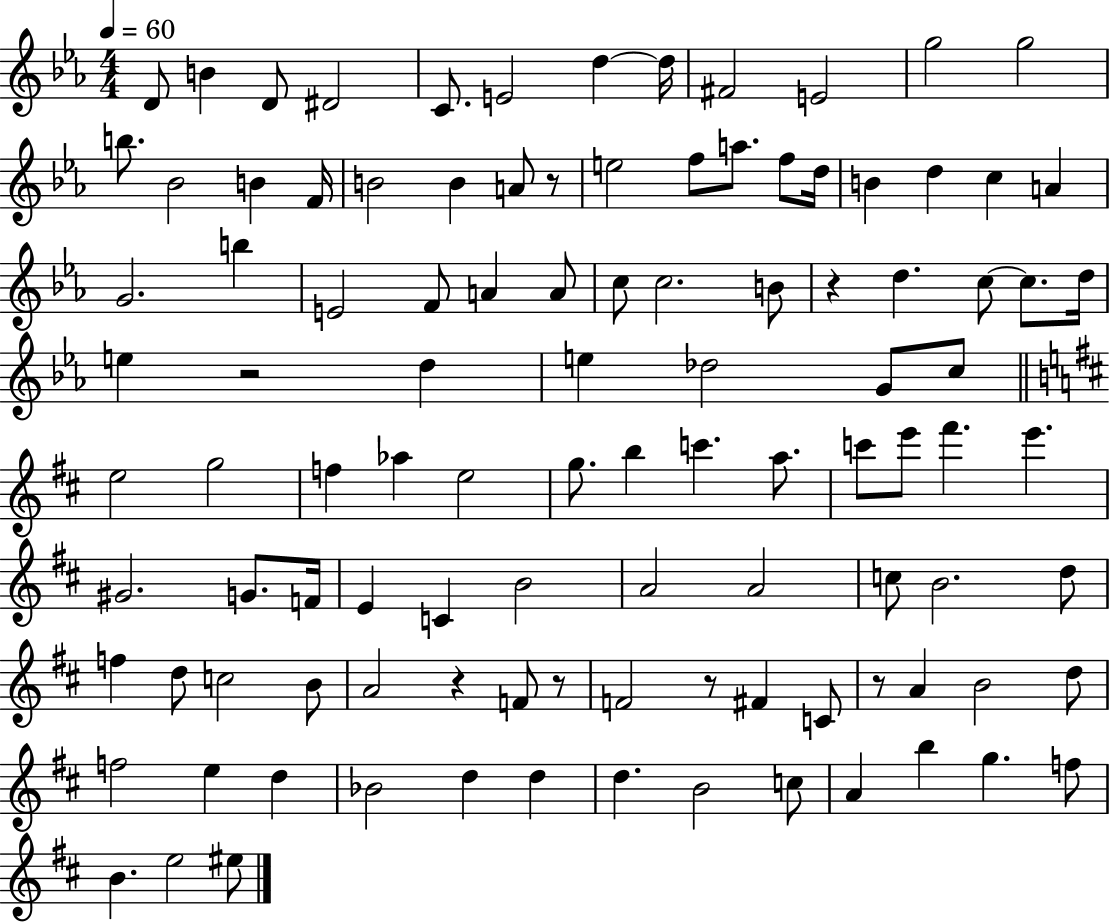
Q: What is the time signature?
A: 4/4